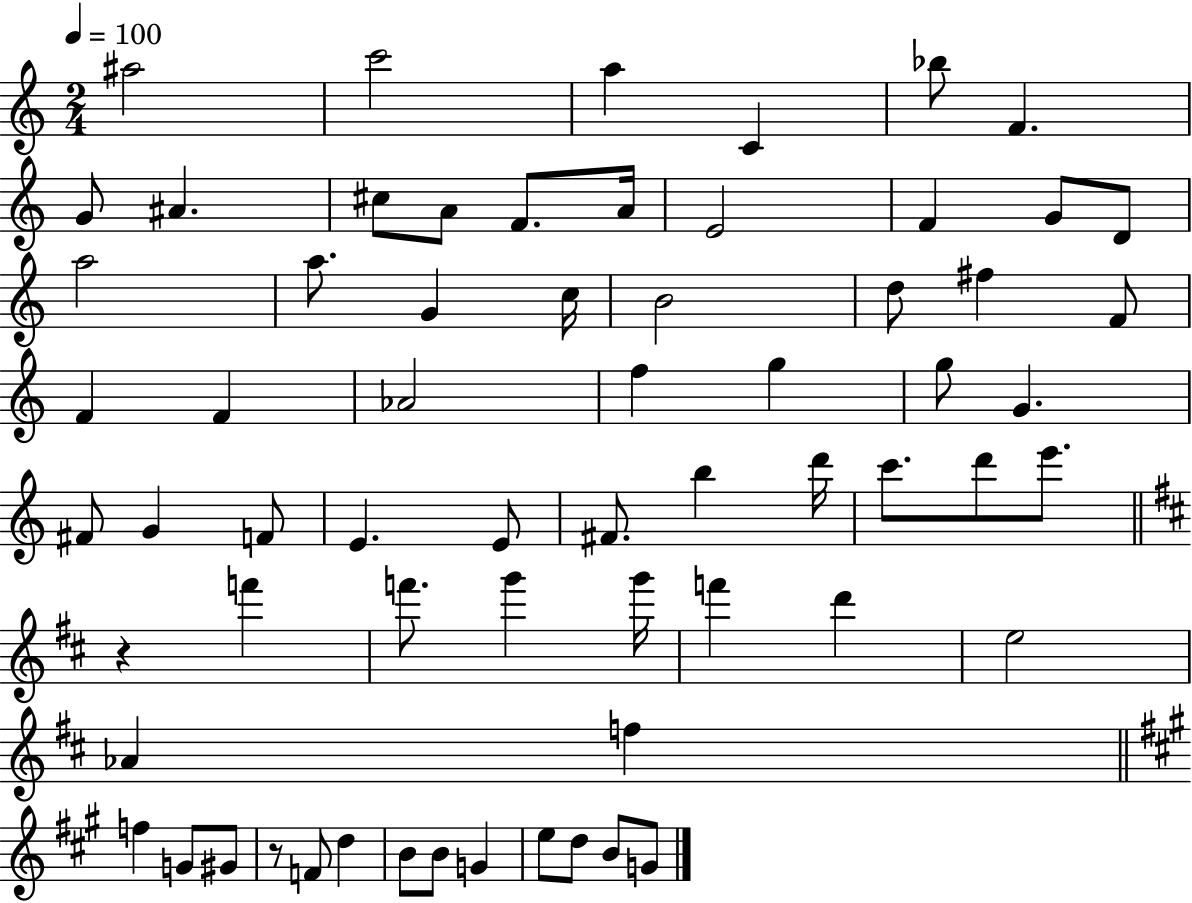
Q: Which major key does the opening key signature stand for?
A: C major